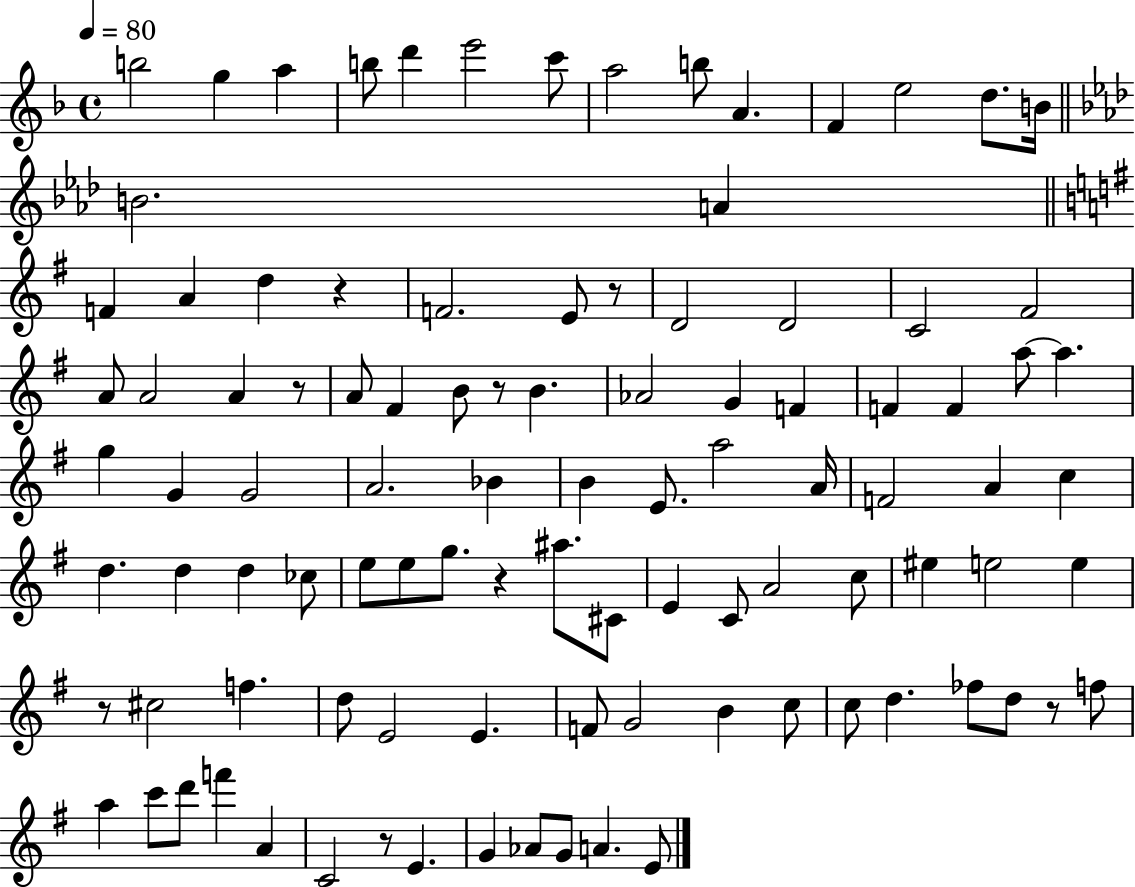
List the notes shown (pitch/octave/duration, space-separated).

B5/h G5/q A5/q B5/e D6/q E6/h C6/e A5/h B5/e A4/q. F4/q E5/h D5/e. B4/s B4/h. A4/q F4/q A4/q D5/q R/q F4/h. E4/e R/e D4/h D4/h C4/h F#4/h A4/e A4/h A4/q R/e A4/e F#4/q B4/e R/e B4/q. Ab4/h G4/q F4/q F4/q F4/q A5/e A5/q. G5/q G4/q G4/h A4/h. Bb4/q B4/q E4/e. A5/h A4/s F4/h A4/q C5/q D5/q. D5/q D5/q Cb5/e E5/e E5/e G5/e. R/q A#5/e. C#4/e E4/q C4/e A4/h C5/e E#5/q E5/h E5/q R/e C#5/h F5/q. D5/e E4/h E4/q. F4/e G4/h B4/q C5/e C5/e D5/q. Fb5/e D5/e R/e F5/e A5/q C6/e D6/e F6/q A4/q C4/h R/e E4/q. G4/q Ab4/e G4/e A4/q. E4/e